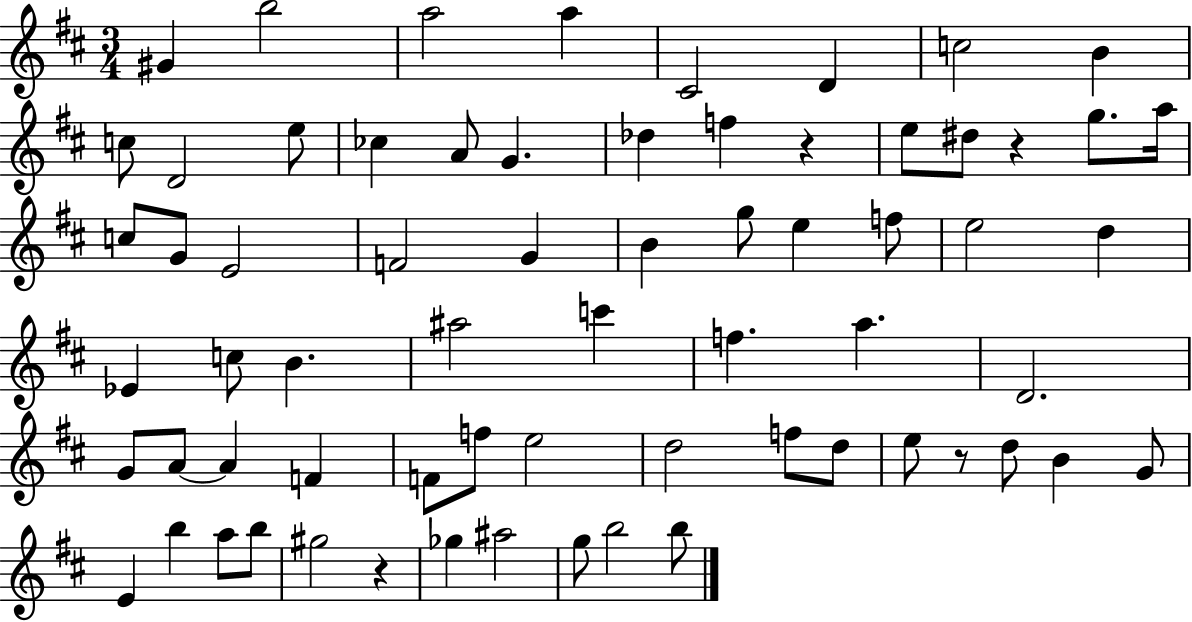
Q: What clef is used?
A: treble